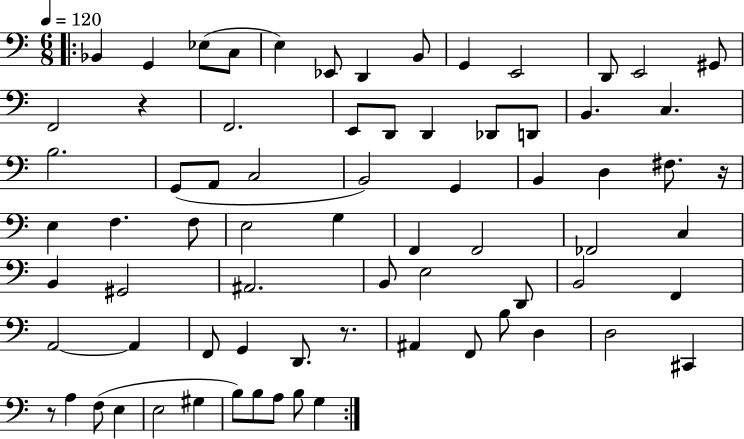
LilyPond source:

{
  \clef bass
  \numericTimeSignature
  \time 6/8
  \key c \major
  \tempo 4 = 120
  \repeat volta 2 { \bar ".|:" bes,4 g,4 ees8( c8 | e4) ees,8 d,4 b,8 | g,4 e,2 | d,8 e,2 gis,8 | \break f,2 r4 | f,2. | e,8 d,8 d,4 des,8 d,8 | b,4. c4. | \break b2. | g,8( a,8 c2 | b,2) g,4 | b,4 d4 fis8. r16 | \break e4 f4. f8 | e2 g4 | f,4 f,2 | fes,2 c4 | \break b,4 gis,2 | ais,2. | b,8 e2 d,8 | b,2 f,4 | \break a,2~ a,4 | f,8 g,4 d,8. r8. | ais,4 f,8 b8 d4 | d2 cis,4 | \break r8 a4 f8( e4 | e2 gis4 | b8) b8 a8 b8 g4 | }
}